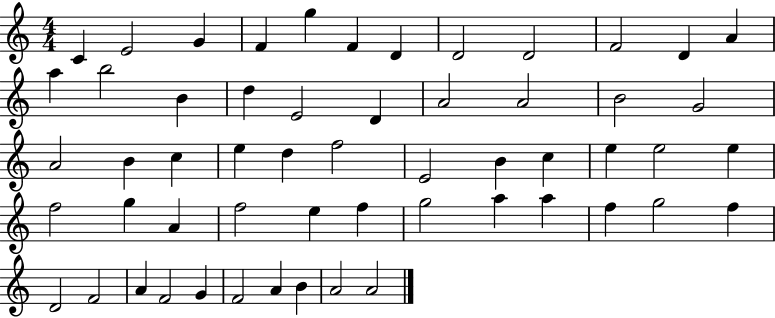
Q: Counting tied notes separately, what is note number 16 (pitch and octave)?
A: D5